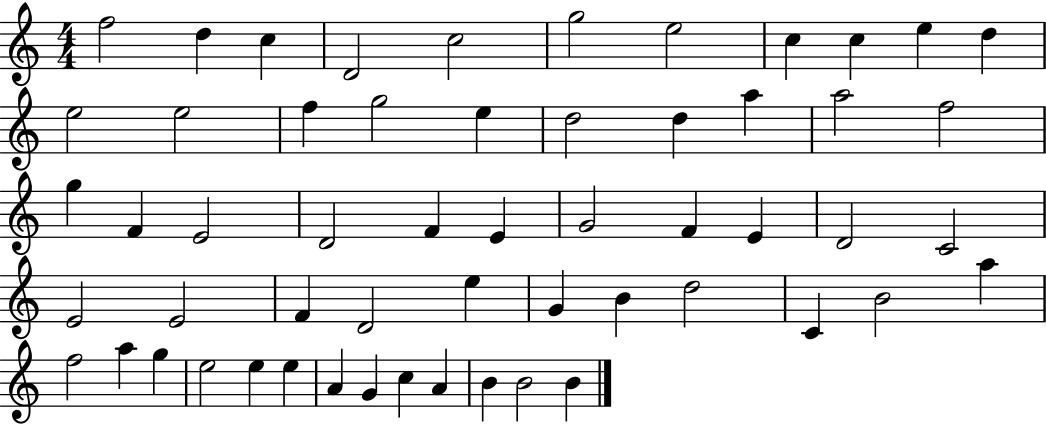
X:1
T:
M:4/4
L:1/8
K:C
f4 d2 c2 | D4 c4 | g4 e4 | c2 c2 e2 d2 |
e4 e4 | f2 g4 e2 | d4 d2 a2 | a4 f4 |
g2 F2 E4 | D4 F2 E2 | G4 F2 E2 | D4 C4 |
E4 E4 | F2 D4 e2 | G2 B2 d4 | C2 B4 a2 |
f4 a2 g2 | e4 e2 e2 | A2 G2 c2 A2 | B2 B4 B2 |]